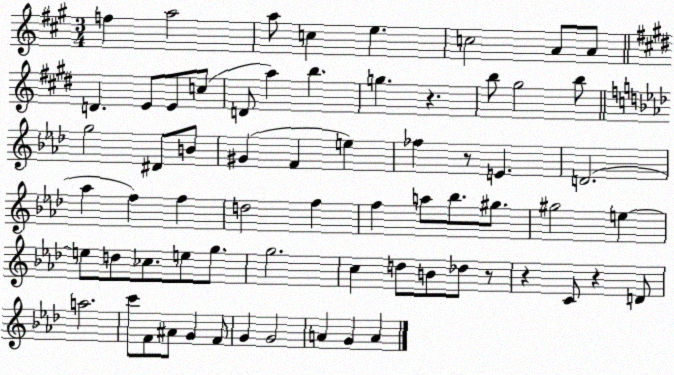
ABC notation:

X:1
T:
M:3/4
L:1/8
K:A
=f2 a4 | a =c2 e3 | =c4 A A ||
K:E
=D3 E E (=c | =D a2) b3 | =g3 z3 | b g4 b ||
K:Ab
g4 ^D =B | (^G2 F2 =e2) | _f2 z =E3 | (=D6 |
a2 f2) f2 | =d4 f2 | f2 =a b3/2 ^g3/2 | ^g4 =e2- |
=e =d _c3/2 =e g3/2 | g6 | c2 =d =B _d z | z2 C z2 =D |
=a6 | c' F ^A G2 F | G2 G4 | =A2 G2 =A2 |]